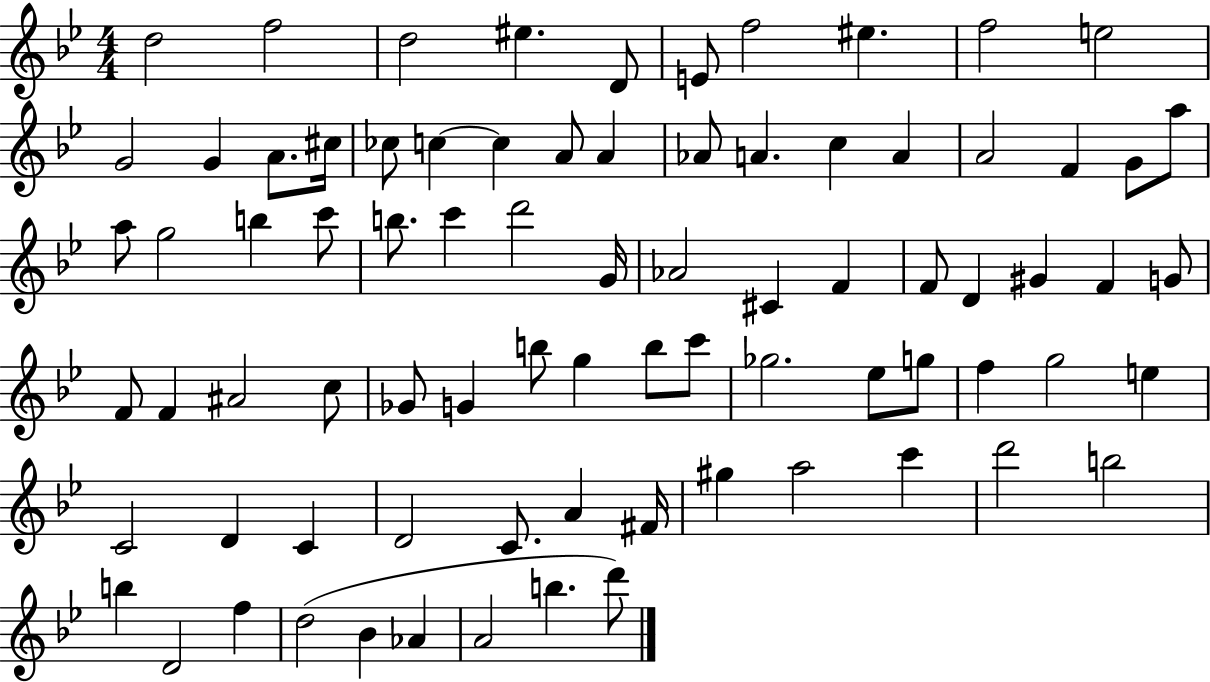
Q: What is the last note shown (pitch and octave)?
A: D6